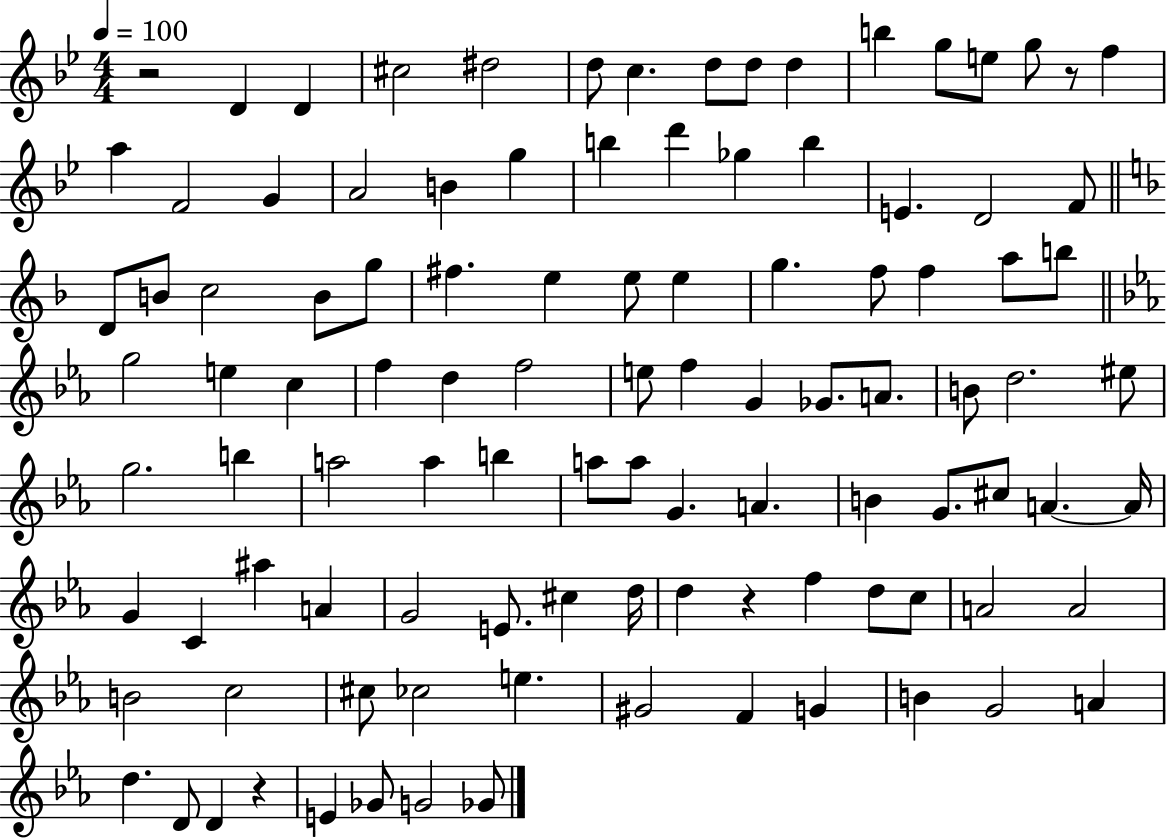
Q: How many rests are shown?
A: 4